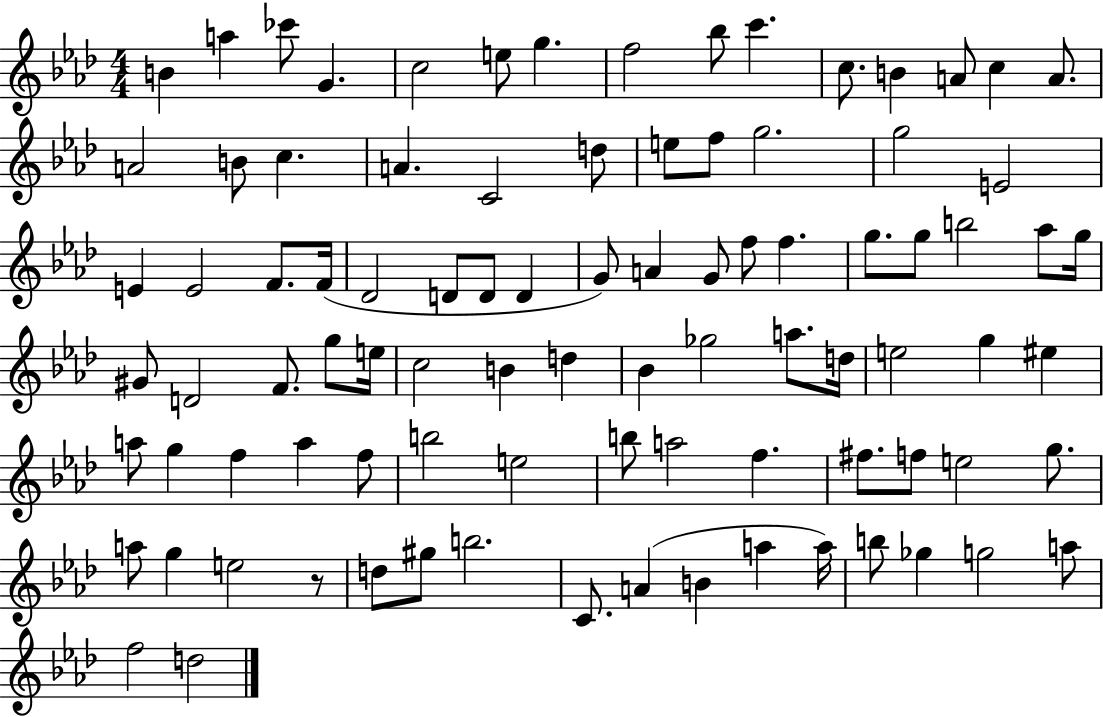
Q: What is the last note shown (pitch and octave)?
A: D5